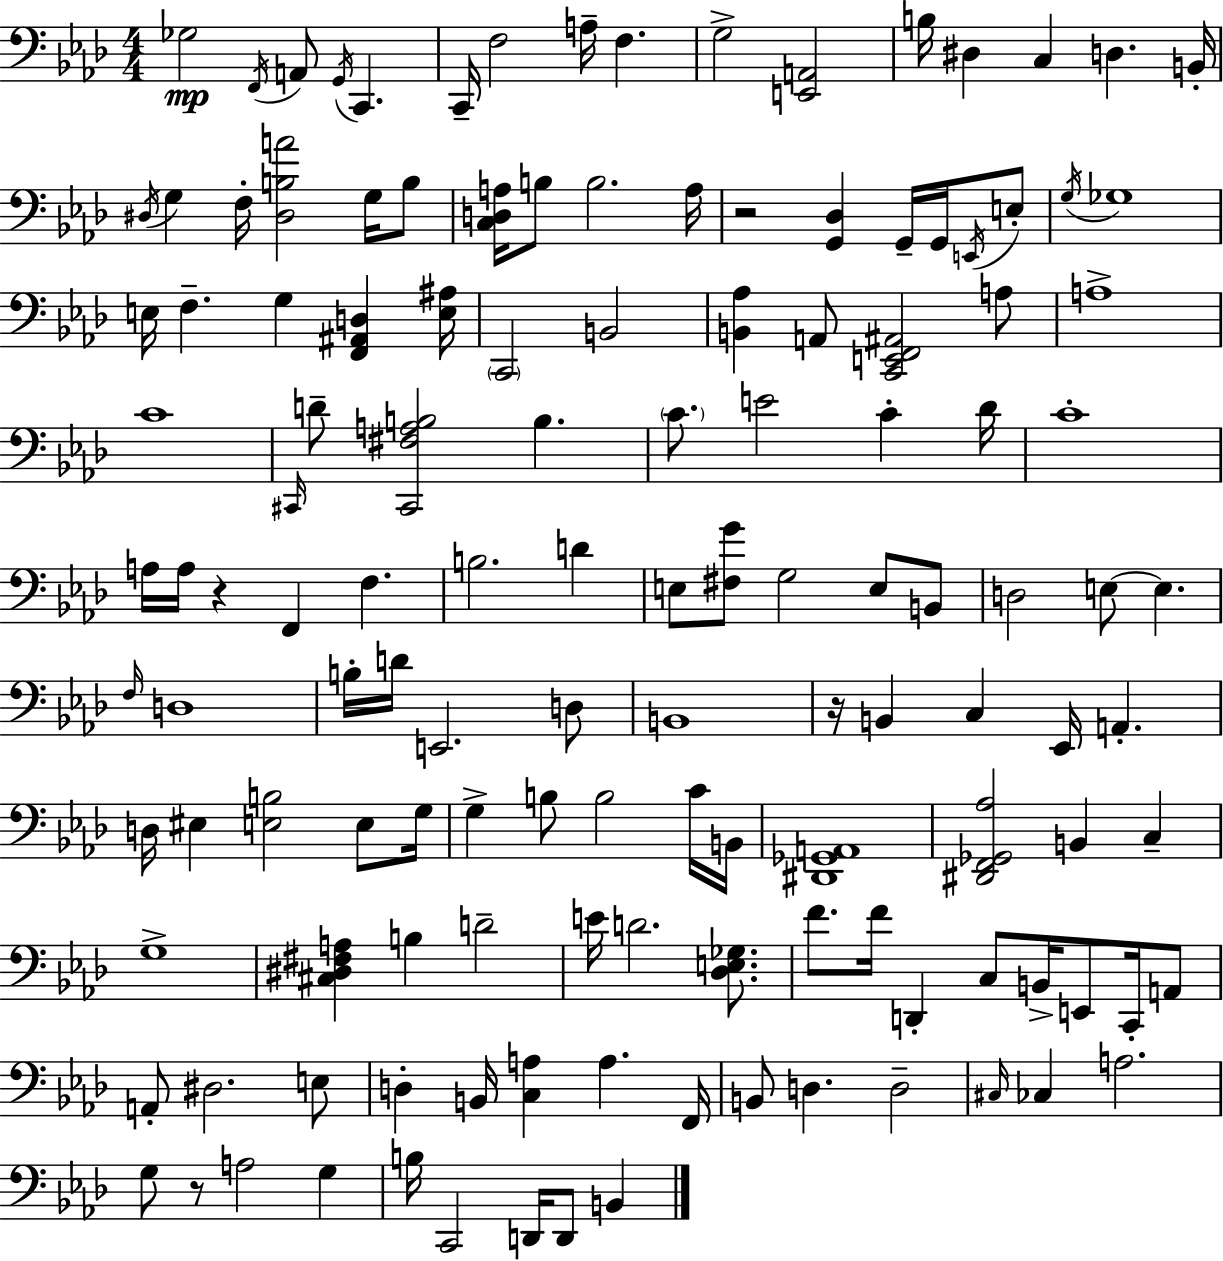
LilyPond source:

{
  \clef bass
  \numericTimeSignature
  \time 4/4
  \key f \minor
  ges2\mp \acciaccatura { f,16 } a,8 \acciaccatura { g,16 } c,4. | c,16-- f2 a16-- f4. | g2-> <e, a,>2 | b16 dis4 c4 d4. b,16-. | \break \acciaccatura { dis16 } g4 f16-. <dis b a'>2 g16 b8 | <c d a>16 b8 b2. a16 | r2 <g, des>4 g,16-- g,16 \acciaccatura { e,16 } e8-. | \acciaccatura { g16 } ges1 | \break e16 f4.-- g4 <f, ais, d>4 <e ais>16 | \parenthesize c,2 b,2 | <b, aes>4 a,8 <c, e, f, ais,>2 a8 | a1-> | \break c'1 | \grace { cis,16 } d'8-- <cis, fis a b>2 b4. | \parenthesize c'8. e'2 c'4-. des'16 | c'1-. | \break a16 a16 r4 f,4 f4. | b2. d'4 | e8 <fis g'>8 g2 e8 b,8 | d2 e8~ e4. | \break \grace { f16 } d1 | b16-. d'16 e,2. d8 | b,1 | r16 b,4 c4 ees,16 a,4.-. | \break d16 eis4 <e b>2 e8 g16 | g4-> b8 b2 c'16 b,16 | <dis, ges, a,>1 | <dis, f, ges, aes>2 b,4 c4-- | \break g1-> | <cis dis fis a>4 b4 d'2-- | e'16 d'2. <des e ges>8. | f'8. f'16 d,4-. c8 b,16-> e,8 c,16-. a,8 | \break a,8-. dis2. e8 | d4-. b,16 <c a>4 a4. f,16 | b,8 d4. d2-- | \grace { cis16 } ces4 a2. | \break g8 r8 a2 g4 | b16 c,2 d,16 d,8 b,4 | \bar "|."
}